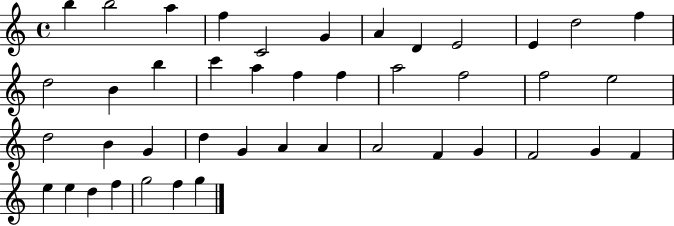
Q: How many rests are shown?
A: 0